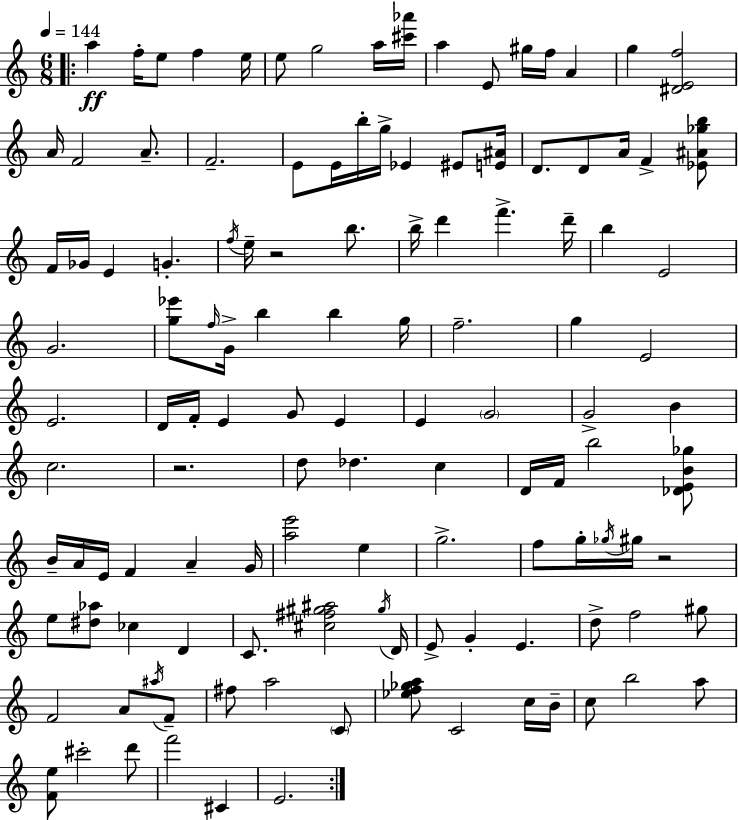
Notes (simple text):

A5/q F5/s E5/e F5/q E5/s E5/e G5/h A5/s [C#6,Ab6]/s A5/q E4/e G#5/s F5/s A4/q G5/q [D#4,E4,F5]/h A4/s F4/h A4/e. F4/h. E4/e E4/s B5/s G5/s Eb4/q E#4/e [E4,A#4]/s D4/e. D4/e A4/s F4/q [Eb4,A#4,Gb5,B5]/e F4/s Gb4/s E4/q G4/q. {F5/s} E5/s R/h B5/e. B5/s D6/q F6/q. D6/s B5/q E4/h G4/h. [G5,Eb6]/e {F5/s} G4/s B5/q B5/q G5/s F5/h. G5/q E4/h E4/h. D4/s F4/s E4/q G4/e E4/q E4/q G4/h G4/h B4/q C5/h. R/h. D5/e Db5/q. C5/q D4/s F4/s B5/h [Db4,E4,B4,Gb5]/e B4/s A4/s E4/s F4/q A4/q G4/s [A5,E6]/h E5/q G5/h. F5/e G5/s {Gb5/s} G#5/s R/h E5/e [D#5,Ab5]/e Cb5/q D4/q C4/e. [C#5,F#5,G#5,A#5]/h {G#5/s} D4/s E4/e G4/q E4/q. D5/e F5/h G#5/e F4/h A4/e {A#5/s} F4/e F#5/e A5/h C4/e [Eb5,F5,Gb5,A5]/e C4/h C5/s B4/s C5/e B5/h A5/e [F4,E5]/e C#6/h D6/e F6/h C#4/q E4/h.